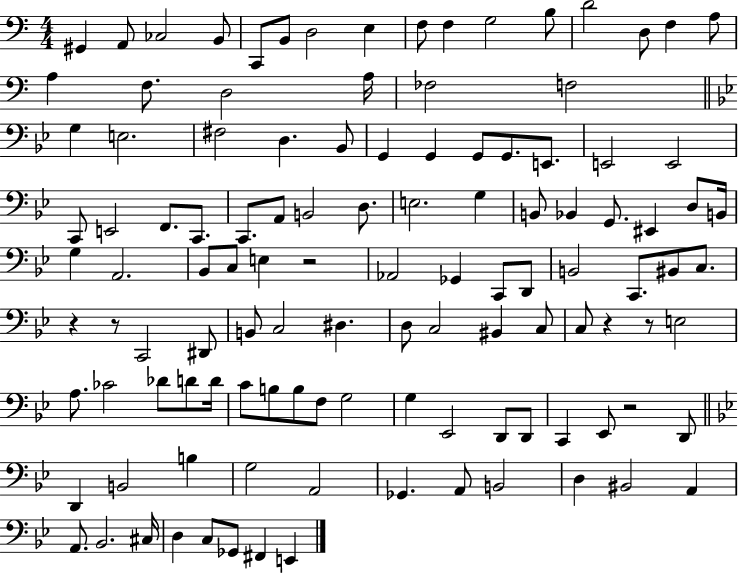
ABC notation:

X:1
T:
M:4/4
L:1/8
K:C clef=bass
^G,,2 A,, _C,4 B,, | C,, B,, D,4 E,2 | F, F,2 G,4 B, | D4 D, F,2 A, |
A,2 F,3/2 D,4 A,/2 | _F,4 =F,4 ||
K:Gm clef=bass
G,2 =E,6 | ^F,4 D,3 B,, | G,,2 G,,2 G,, G,,3/2 =E,,3/2 | =E,,4 =E,,4 |
C,, =E,,4 F,,3/2 C,,3/2 | C,,3/2 A,, =B,,4 D,3/2 | =E,6 G,2 | =B,, _B,,2 G,,3/2 ^E,,2 D, =B,,/2 |
G,2 A,,6 | B,, C, =E,2 z4 | _A,,4 _G,,2 C,, D,, | =B,,4 C,,3/2 ^B,, C,3/2 |
z2 z C,,4 ^D,, | =B,, C,4 ^D,3 | D, C,4 ^B,,2 C, | C, z2 z =E,4 |
A,3/2 _C4 _D =D =D/2 | C =B, =B, F, G,4 | G,2 E,,4 D,, D,, | C,,2 E,, z4 D,, ||
K:Bb clef=bass
D,,2 =B,,4 =B,2 | G,4 A,,4 | _G,,3 A,, =B,,4 | D,2 ^B,,4 A,,2 |
A,,3/2 B,,6 ^C,/2 | D,2 C, _G,, ^F,,2 =E,,2 |]